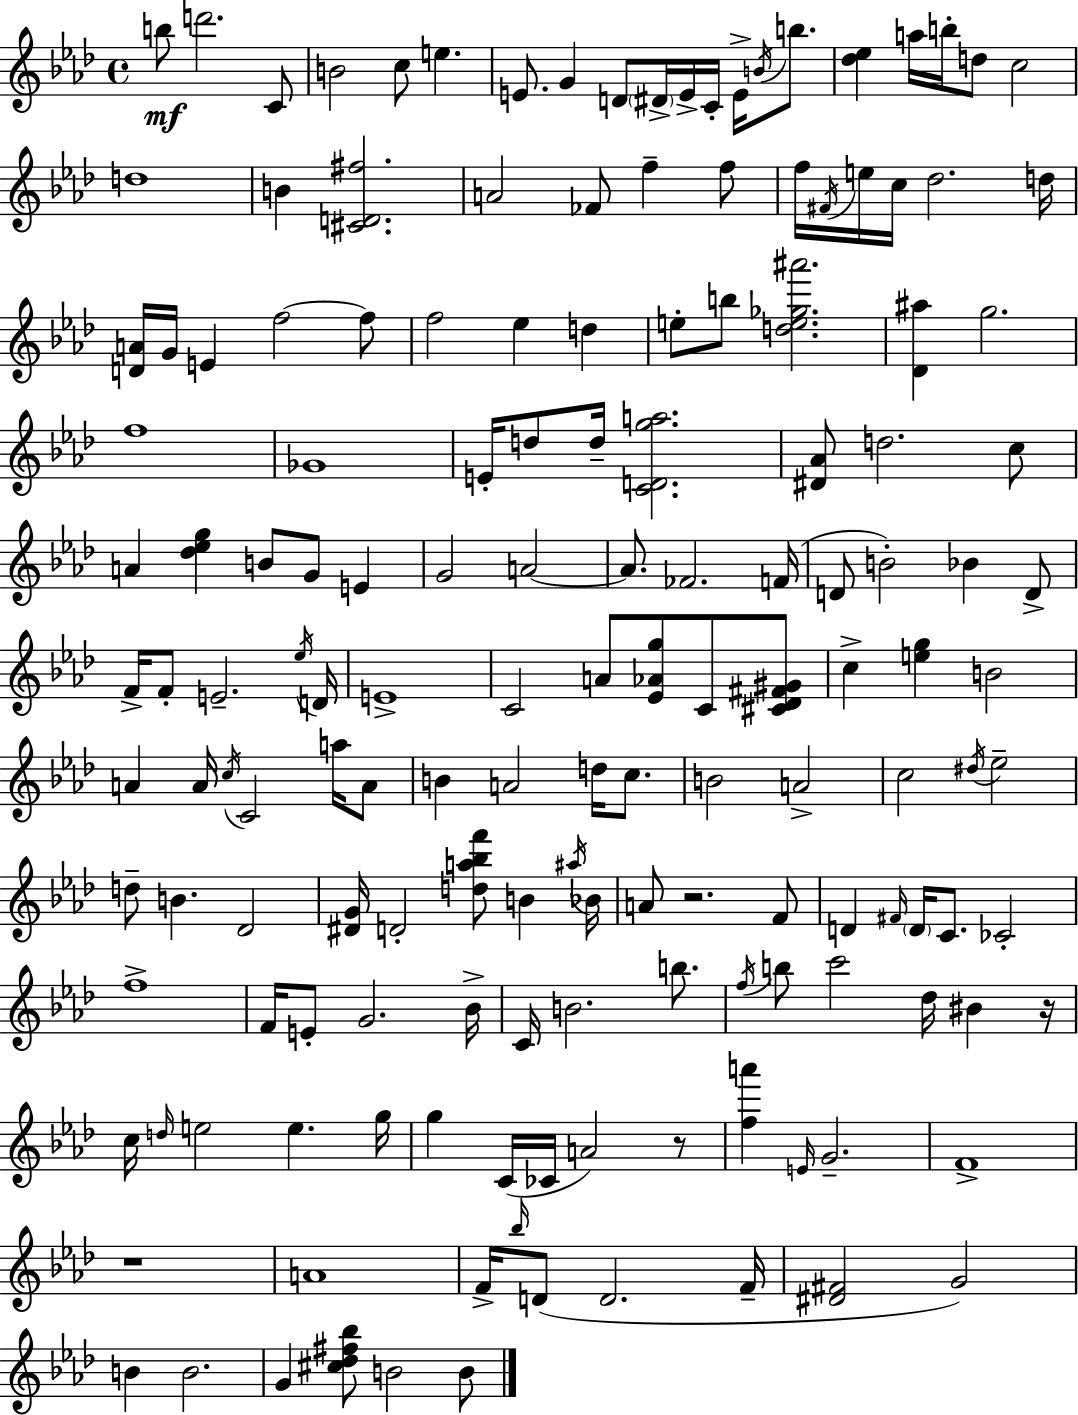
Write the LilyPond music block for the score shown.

{
  \clef treble
  \time 4/4
  \defaultTimeSignature
  \key aes \major
  b''8\mf d'''2. c'8 | b'2 c''8 e''4. | e'8. g'4 d'8 \parenthesize dis'16-> e'16-> c'16-. e'16-> \acciaccatura { b'16 } b''8. | <des'' ees''>4 a''16 b''16-. d''8 c''2 | \break d''1 | b'4 <cis' d' fis''>2. | a'2 fes'8 f''4-- f''8 | f''16 \acciaccatura { fis'16 } e''16 c''16 des''2. d''16 | \break <d' a'>16 g'16 e'4 f''2~ f''8 | f''2 ees''4 d''4 | e''8-. b''8 <d'' e'' ges'' ais'''>2. | <des' ais''>4 g''2. | \break f''1 | ges'1 | e'16-. d''8 d''16-- <c' d' g'' a''>2. | <dis' aes'>8 d''2. c''8 | \break a'4 <des'' ees'' g''>4 b'8 g'8 e'4 | g'2 a'2~ | a'8. fes'2. f'16( | d'8 b'2-.) bes'4 d'8-> | \break f'16-> f'8-. e'2.-- \acciaccatura { ees''16 } d'16 | e'1-> | c'2 a'8 <ees' aes' g''>8 c'8 <cis' des' fis' gis'>8 | c''4-> <e'' g''>4 b'2 | \break a'4 a'16 \acciaccatura { c''16 } c'2 a''16 a'8 | b'4 a'2 d''16 c''8. | b'2 a'2-> | c''2 \acciaccatura { dis''16 } ees''2-- | \break d''8-- b'4. des'2 | <dis' g'>16 d'2-. <d'' a'' bes'' f'''>8 b'4 \acciaccatura { ais''16 } bes'16 | a'8 r2. f'8 | d'4 \grace { fis'16 } \parenthesize d'16 c'8. ces'2-. | \break f''1-> | f'16 e'8-. g'2. bes'16-> | c'16 b'2. b''8. | \acciaccatura { f''16 } b''8 c'''2 des''16 bis'4 r16 | \break c''16 \grace { d''16 } e''2 e''4. g''16 | g''4 c'16( ces'16 a'2) r8 | <f'' a'''>4 \grace { e'16 } g'2.-- | f'1-> | \break r1 | a'1 | f'16-> \grace { bes''16 } d'8( d'2. f'16-- | <dis' fis'>2 g'2) | \break b'4 b'2. | g'4 <cis'' des'' fis'' bes''>8 b'2 b'8 | \bar "|."
}